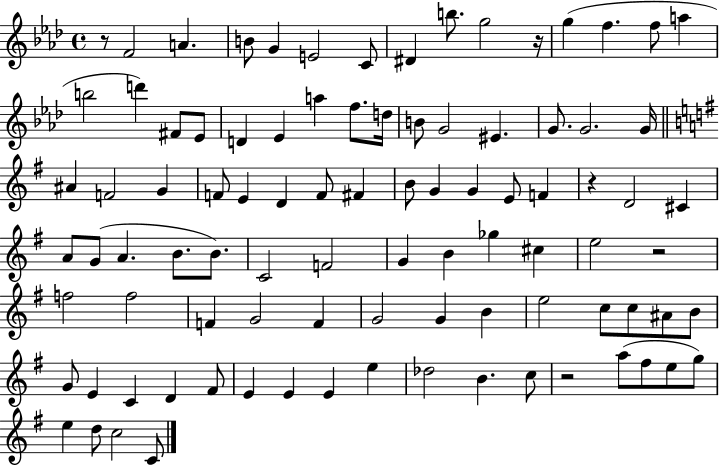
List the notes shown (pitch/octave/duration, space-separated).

R/e F4/h A4/q. B4/e G4/q E4/h C4/e D#4/q B5/e. G5/h R/s G5/q F5/q. F5/e A5/q B5/h D6/q F#4/e Eb4/e D4/q Eb4/q A5/q F5/e. D5/s B4/e G4/h E#4/q. G4/e. G4/h. G4/s A#4/q F4/h G4/q F4/e E4/q D4/q F4/e F#4/q B4/e G4/q G4/q E4/e F4/q R/q D4/h C#4/q A4/e G4/e A4/q. B4/e. B4/e. C4/h F4/h G4/q B4/q Gb5/q C#5/q E5/h R/h F5/h F5/h F4/q G4/h F4/q G4/h G4/q B4/q E5/h C5/e C5/e A#4/e B4/e G4/e E4/q C4/q D4/q F#4/e E4/q E4/q E4/q E5/q Db5/h B4/q. C5/e R/h A5/e F#5/e E5/e G5/e E5/q D5/e C5/h C4/e